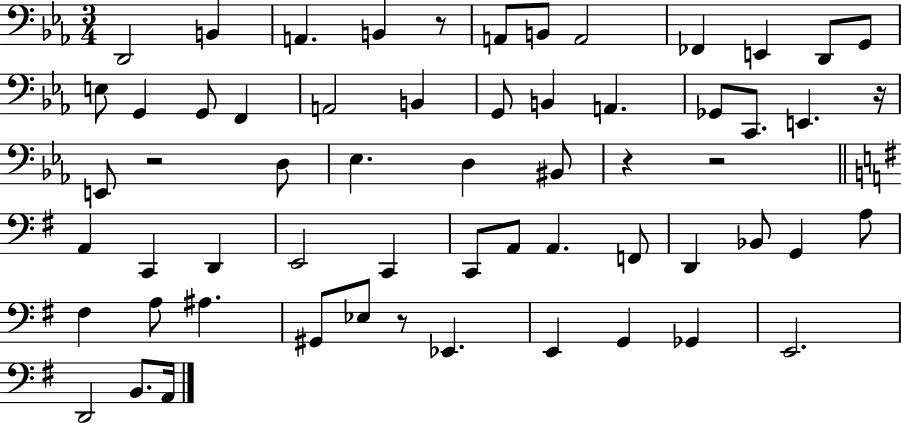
X:1
T:
M:3/4
L:1/8
K:Eb clef=bass
D,,4 =B,,2 | =A,,3 =B,,2 z | =A,, =B,, =A,,4 | _F,,2 =E,,2 D,, G,, |
=E, G,,2 G,, F,,2 | =A,,4 =B,,2 | G,, =B,,2 =A,,3 | _G,, C,,3/2 =E,,3 z/2 |
=E,, z4 D, | E,3 D,2 ^B,, | z2 z4 ||
K:G clef=bass
A,,2 C,,2 D,,2 | E,,4 C,,2 | C,, A,, A,,3 =F,, | D,,2 _B,, G,,2 A, |
F,2 A, ^A,3 | ^G,, _E, z _E,,3 | E,,2 G,,2 _G,,2 | E,,6 |
D,,4 B,,3/2 A,,/2 |]